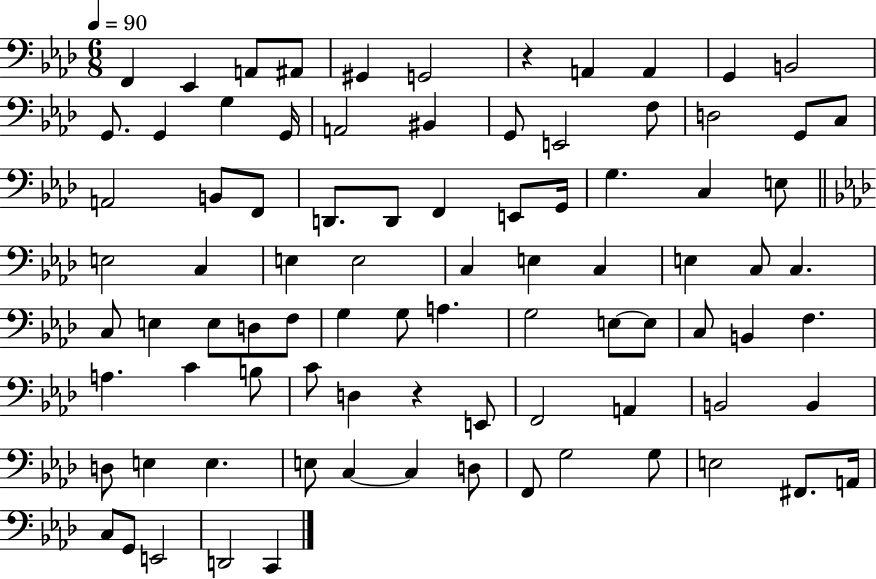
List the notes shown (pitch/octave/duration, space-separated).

F2/q Eb2/q A2/e A#2/e G#2/q G2/h R/q A2/q A2/q G2/q B2/h G2/e. G2/q G3/q G2/s A2/h B#2/q G2/e E2/h F3/e D3/h G2/e C3/e A2/h B2/e F2/e D2/e. D2/e F2/q E2/e G2/s G3/q. C3/q E3/e E3/h C3/q E3/q E3/h C3/q E3/q C3/q E3/q C3/e C3/q. C3/e E3/q E3/e D3/e F3/e G3/q G3/e A3/q. G3/h E3/e E3/e C3/e B2/q F3/q. A3/q. C4/q B3/e C4/e D3/q R/q E2/e F2/h A2/q B2/h B2/q D3/e E3/q E3/q. E3/e C3/q C3/q D3/e F2/e G3/h G3/e E3/h F#2/e. A2/s C3/e G2/e E2/h D2/h C2/q